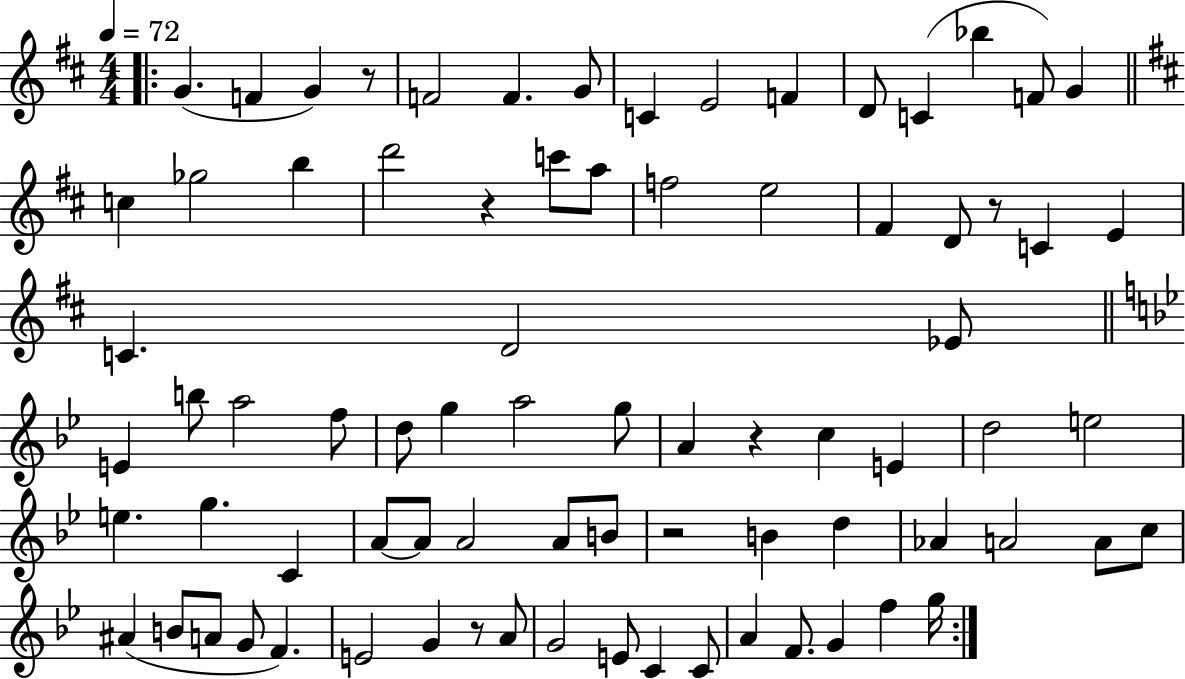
{
  \clef treble
  \numericTimeSignature
  \time 4/4
  \key d \major
  \tempo 4 = 72
  \repeat volta 2 { \bar ".|:" g'4.( f'4 g'4) r8 | f'2 f'4. g'8 | c'4 e'2 f'4 | d'8 c'4( bes''4 f'8) g'4 | \break \bar "||" \break \key d \major c''4 ges''2 b''4 | d'''2 r4 c'''8 a''8 | f''2 e''2 | fis'4 d'8 r8 c'4 e'4 | \break c'4. d'2 ees'8 | \bar "||" \break \key bes \major e'4 b''8 a''2 f''8 | d''8 g''4 a''2 g''8 | a'4 r4 c''4 e'4 | d''2 e''2 | \break e''4. g''4. c'4 | a'8~ a'8 a'2 a'8 b'8 | r2 b'4 d''4 | aes'4 a'2 a'8 c''8 | \break ais'4( b'8 a'8 g'8 f'4.) | e'2 g'4 r8 a'8 | g'2 e'8 c'4 c'8 | a'4 f'8. g'4 f''4 g''16 | \break }
}